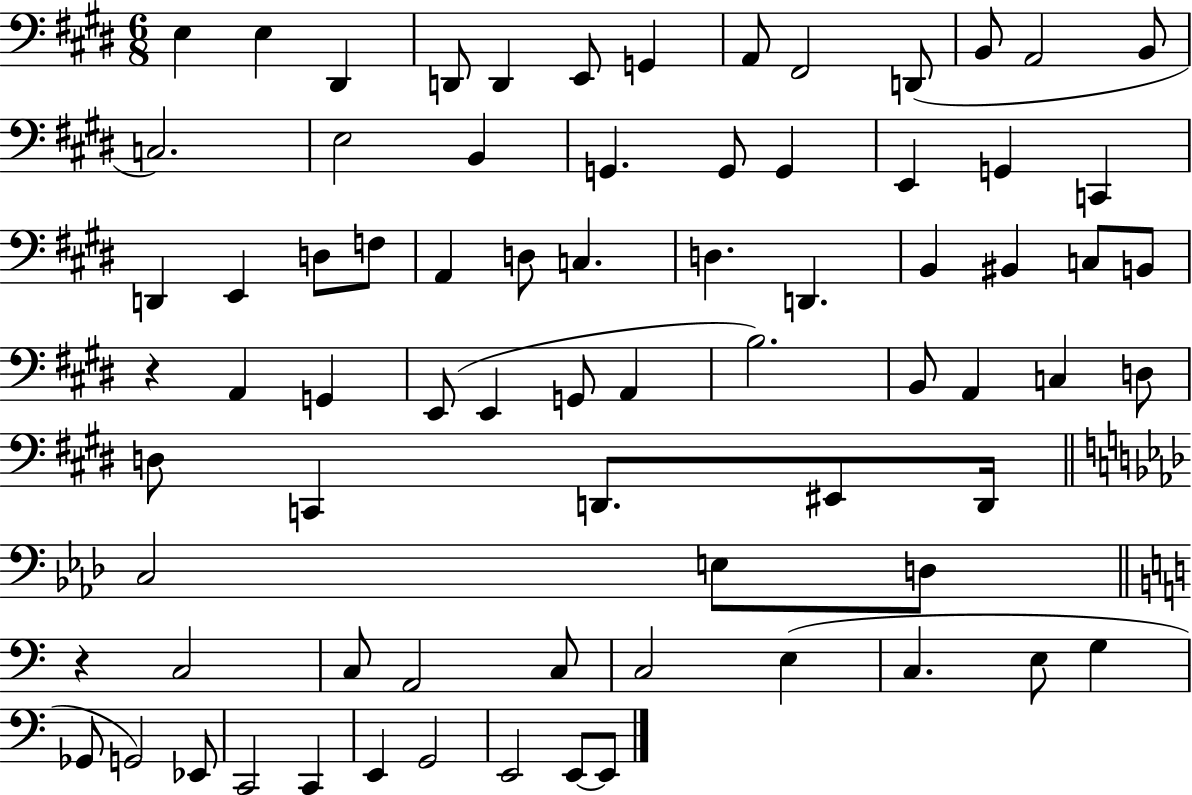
{
  \clef bass
  \numericTimeSignature
  \time 6/8
  \key e \major
  e4 e4 dis,4 | d,8 d,4 e,8 g,4 | a,8 fis,2 d,8( | b,8 a,2 b,8 | \break c2.) | e2 b,4 | g,4. g,8 g,4 | e,4 g,4 c,4 | \break d,4 e,4 d8 f8 | a,4 d8 c4. | d4. d,4. | b,4 bis,4 c8 b,8 | \break r4 a,4 g,4 | e,8( e,4 g,8 a,4 | b2.) | b,8 a,4 c4 d8 | \break d8 c,4 d,8. eis,8 d,16 | \bar "||" \break \key aes \major c2 e8 d8 | \bar "||" \break \key c \major r4 c2 | c8 a,2 c8 | c2 e4( | c4. e8 g4 | \break ges,8 g,2) ees,8 | c,2 c,4 | e,4 g,2 | e,2 e,8~ e,8 | \break \bar "|."
}